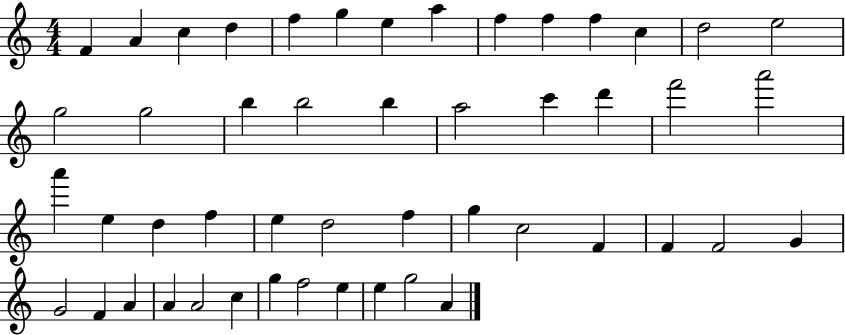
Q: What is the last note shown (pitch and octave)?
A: A4